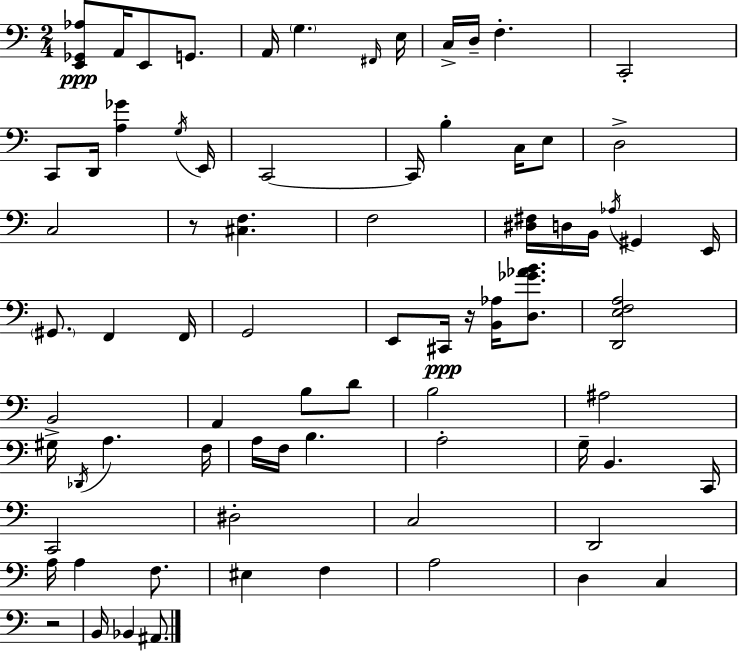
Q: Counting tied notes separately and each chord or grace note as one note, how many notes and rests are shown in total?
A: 76